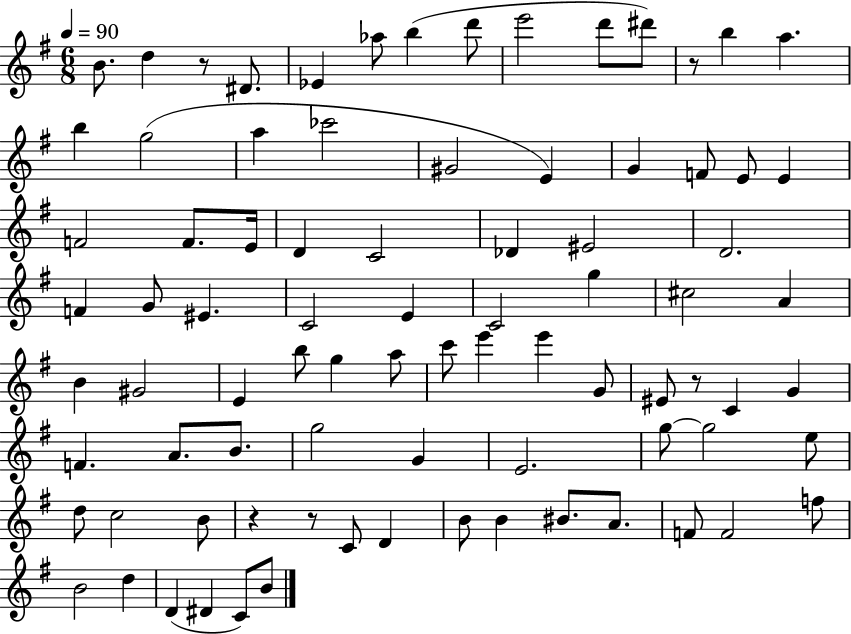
B4/e. D5/q R/e D#4/e. Eb4/q Ab5/e B5/q D6/e E6/h D6/e D#6/e R/e B5/q A5/q. B5/q G5/h A5/q Cb6/h G#4/h E4/q G4/q F4/e E4/e E4/q F4/h F4/e. E4/s D4/q C4/h Db4/q E#4/h D4/h. F4/q G4/e E#4/q. C4/h E4/q C4/h G5/q C#5/h A4/q B4/q G#4/h E4/q B5/e G5/q A5/e C6/e E6/q E6/q G4/e E#4/e R/e C4/q G4/q F4/q. A4/e. B4/e. G5/h G4/q E4/h. G5/e G5/h E5/e D5/e C5/h B4/e R/q R/e C4/e D4/q B4/e B4/q B#4/e. A4/e. F4/e F4/h F5/e B4/h D5/q D4/q D#4/q C4/e B4/e